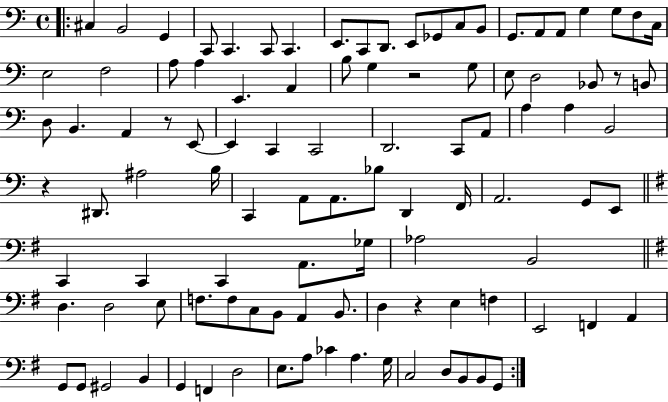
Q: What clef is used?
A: bass